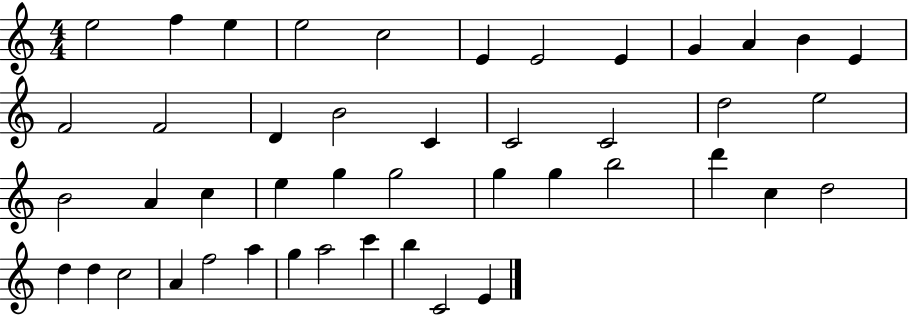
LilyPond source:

{
  \clef treble
  \numericTimeSignature
  \time 4/4
  \key c \major
  e''2 f''4 e''4 | e''2 c''2 | e'4 e'2 e'4 | g'4 a'4 b'4 e'4 | \break f'2 f'2 | d'4 b'2 c'4 | c'2 c'2 | d''2 e''2 | \break b'2 a'4 c''4 | e''4 g''4 g''2 | g''4 g''4 b''2 | d'''4 c''4 d''2 | \break d''4 d''4 c''2 | a'4 f''2 a''4 | g''4 a''2 c'''4 | b''4 c'2 e'4 | \break \bar "|."
}